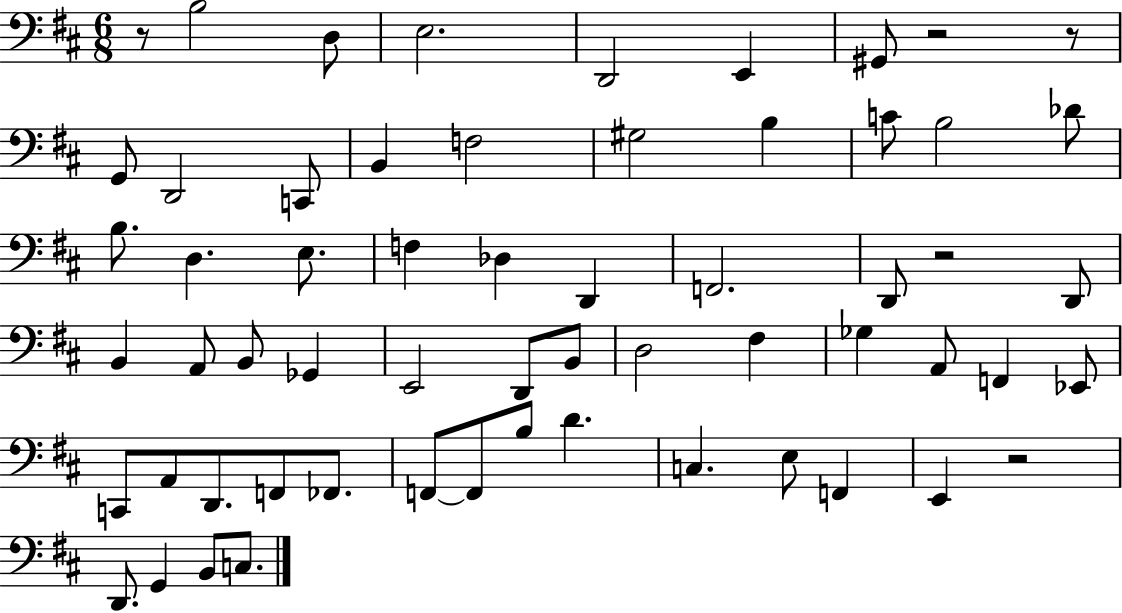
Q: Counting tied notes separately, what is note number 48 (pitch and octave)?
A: C3